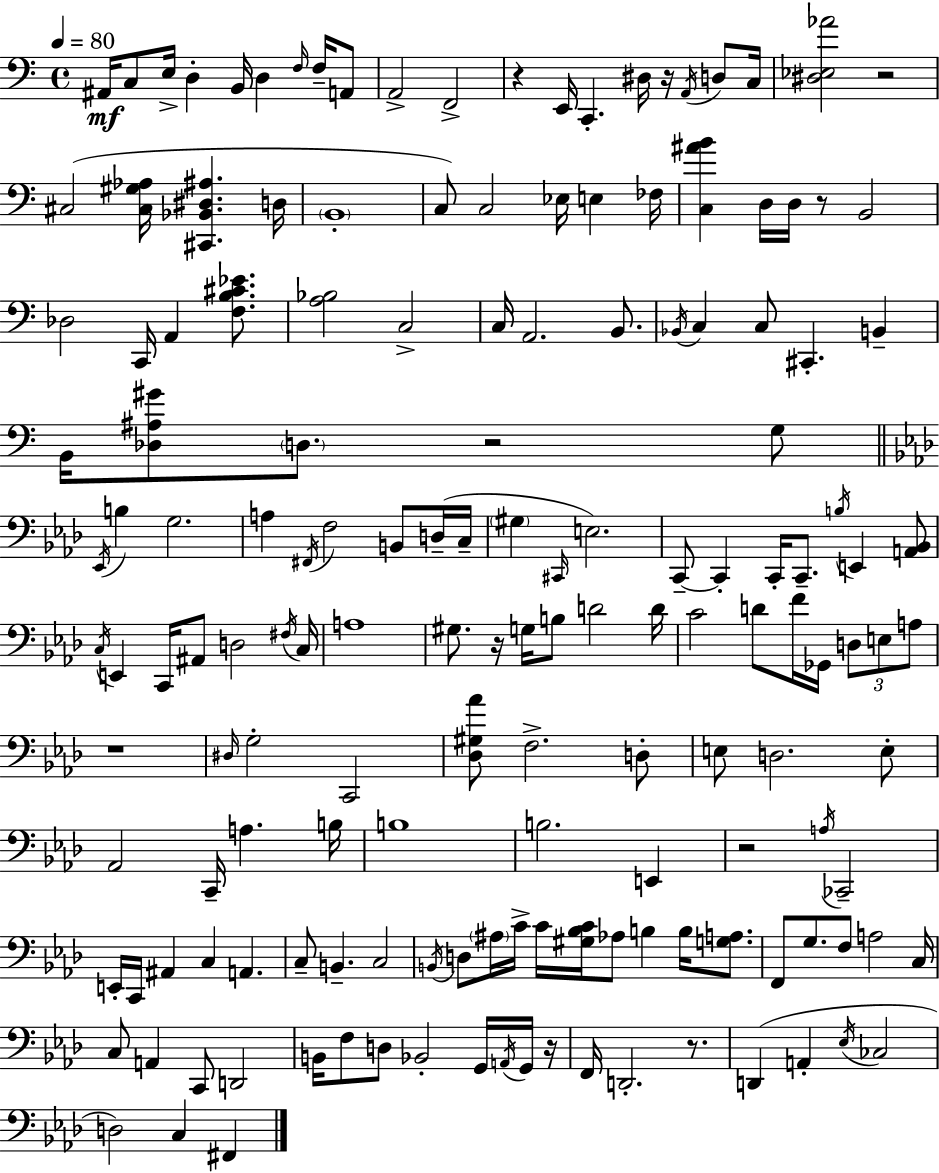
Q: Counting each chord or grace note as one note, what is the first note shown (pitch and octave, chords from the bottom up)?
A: A#2